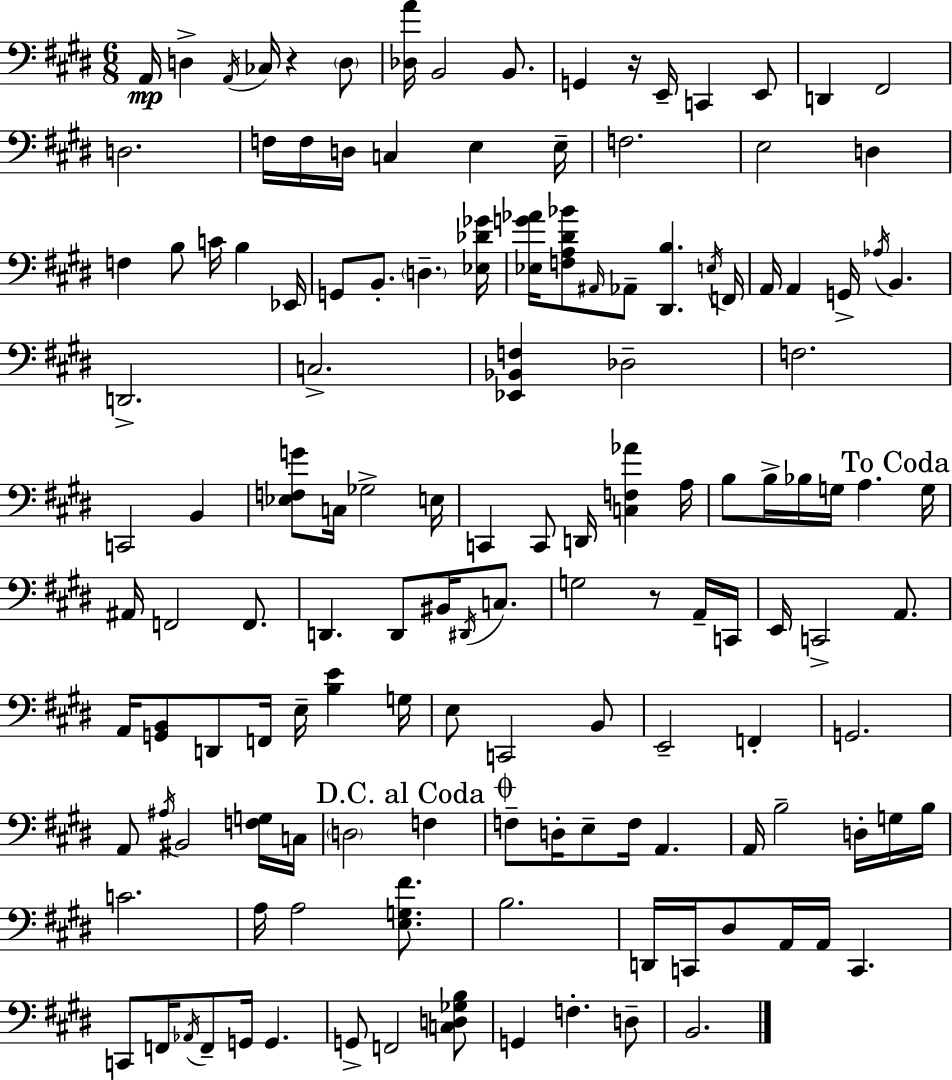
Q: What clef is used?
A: bass